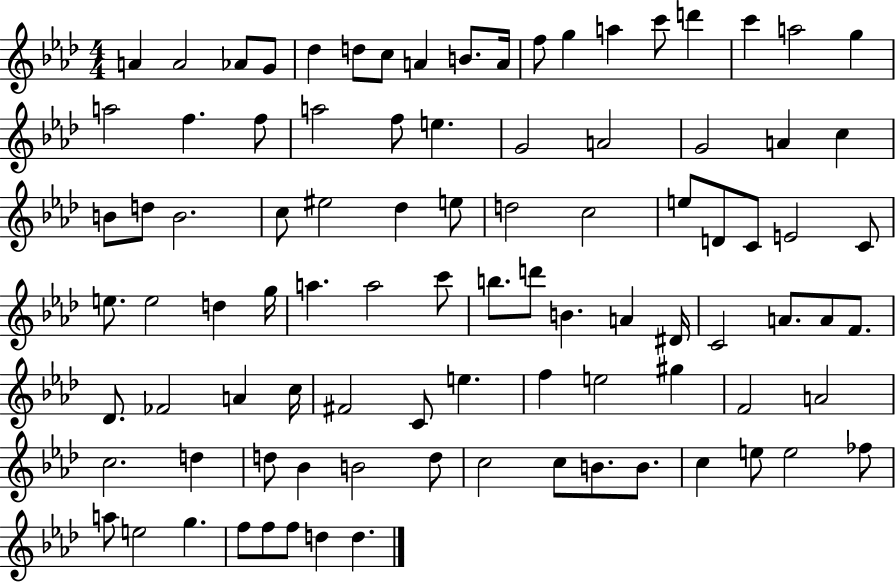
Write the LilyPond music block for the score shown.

{
  \clef treble
  \numericTimeSignature
  \time 4/4
  \key aes \major
  a'4 a'2 aes'8 g'8 | des''4 d''8 c''8 a'4 b'8. a'16 | f''8 g''4 a''4 c'''8 d'''4 | c'''4 a''2 g''4 | \break a''2 f''4. f''8 | a''2 f''8 e''4. | g'2 a'2 | g'2 a'4 c''4 | \break b'8 d''8 b'2. | c''8 eis''2 des''4 e''8 | d''2 c''2 | e''8 d'8 c'8 e'2 c'8 | \break e''8. e''2 d''4 g''16 | a''4. a''2 c'''8 | b''8. d'''8 b'4. a'4 dis'16 | c'2 a'8. a'8 f'8. | \break des'8. fes'2 a'4 c''16 | fis'2 c'8 e''4. | f''4 e''2 gis''4 | f'2 a'2 | \break c''2. d''4 | d''8 bes'4 b'2 d''8 | c''2 c''8 b'8. b'8. | c''4 e''8 e''2 fes''8 | \break a''8 e''2 g''4. | f''8 f''8 f''8 d''4 d''4. | \bar "|."
}